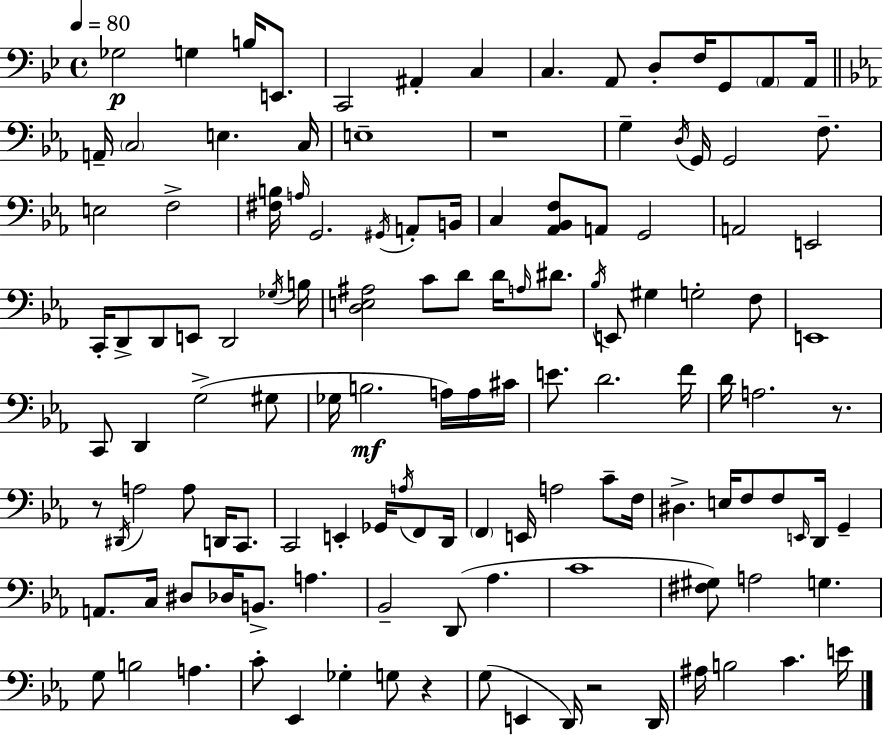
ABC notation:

X:1
T:
M:C
L:1/8
Q:1/4=80
K:Gm clef=bass
!p!_G,4 =G,2 =B,/2 =E,,3/2 | C,,4 .^A,,2 C,2 | C,3 A,, .D, F,/2 G,, A,, A,,/2 ||
K:Eb clef=bass
!tenuto!=A,,/2 C,4 =E,3 C,/2 | !tenuto!=E,8 | z8 | !tenuto!G,2 {/D,/2} G,,/2 G,,4 !tenuto!F,3/2 |
=E,4 !accent!F,4 | [^F,=B,]/2 {=A,/2} G,,6 {/^G,,/2} .=A,, =B,,/2 | C,2 [A,,B,,F,] =A,, G,,4 | =A,,4 =E,,4 |
.C,,/2 !accent!D,, D,, =E,, D,,4 {/_G,/2} =B,/2 | [D,=E,^A,]4 C D D/2 {=A,/2} ^D3/2 | {/B,/2} =E,, ^G,2 .=G,4 F, | =E,,8 |
C,, D,,2 (!accent!G,4 ^G, | _G,/2 !mf!=B,6 =A,/2) =A,/2 ^C/2 | =E3/2 D6 F/2 | D/2 =A,6 z3/2 |
z {/^D,,/2} =A,4 =A, =D,,/2 C,,3/2 | C,,4 .=E,,2 _G,,/2 {/=A,/2} F,, D,,/2 | F,,2 =E,,/2 =A,4 !tenuto!C F,/2 | !accent!^D,3 =E,/2 F, F, {=E,,/2} =D,,/2 !tenuto!G,,2 |
=A,,3/2 C,/2 ^D, _D,/2 !accent!=B,,3/2 =A,3 | !tenuto!B,,4 (D,, A,3 | C8 | [^F,^G,]) =A,4 =G,3 |
G, =B,4 =A,3 | .C E,,2 ._G,2 =G, z2 | (G, =E,,2 D,,/2) z4 D,,/2 | ^A,/2 =B,4 C3 =E/2 |]